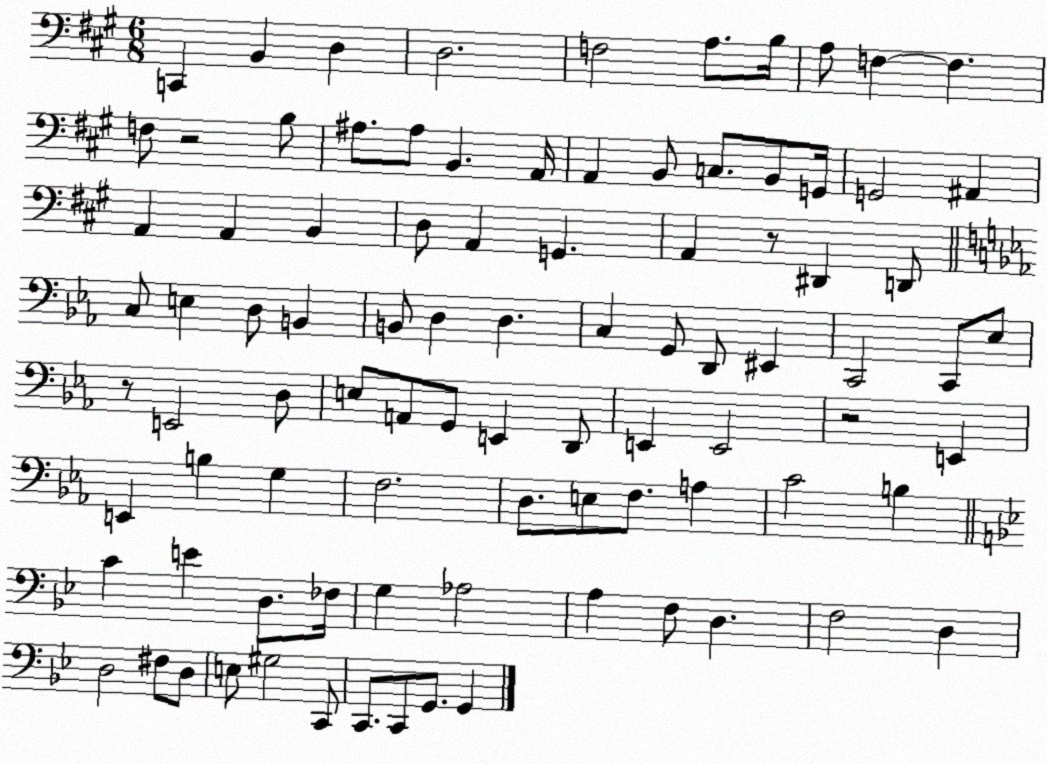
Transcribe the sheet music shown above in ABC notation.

X:1
T:
M:6/8
L:1/8
K:A clef=bass
=C,,2 B,,2 D,2 | D,6 | =F,4 A,3/2 B,/2 | A, =F,2- =F,3 |
=F, z4 B, | ^A,3/2 ^A, B,,3 =A,,/2 | A,,2 B,, =C,3/2 B,, =G,,/2 | =G,,4 ^A,,2 |
A,,2 A,,2 B,,2 | D, A,,2 =G,,3 | A,,2 z ^D,,2 =D,, ||
K:Eb clef=bass
C, =E,2 D, =B,,2 | =B,, D,2 D,3 | C,2 G,, D,, ^E,,2 | C,,4 C,, E, |
z =E,,4 D, | =E, =A,, G,, =E,,2 D,, | =E,,2 =E,,4 | z4 =E,,2 |
=E,,2 =B,2 G,2 | F,6 | D,3/2 =E, F,3/2 =A,2 | C4 =B,2 ||
K:Bb clef=bass
C2 =E2 D,3/2 _F,/2 | G,2 _A,4 | A,2 F, D,3 | F,4 D,2 |
D,4 ^F, D, | =E, ^G,4 C,, | C,,3/2 C,, G,,3/2 G,,2 |]